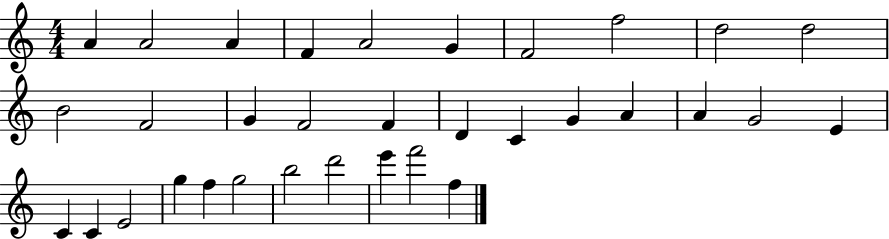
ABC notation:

X:1
T:
M:4/4
L:1/8
K:C
A2 A4 A2 | F2 A4 G2 | F4 f4 | d4 d4 |
B4 F4 | G2 F4 F2 | D2 C2 G2 A2 | A2 G4 E2 |
C2 C2 E4 | g2 f2 g4 | b4 d'4 | e'2 f'4 f2 |]